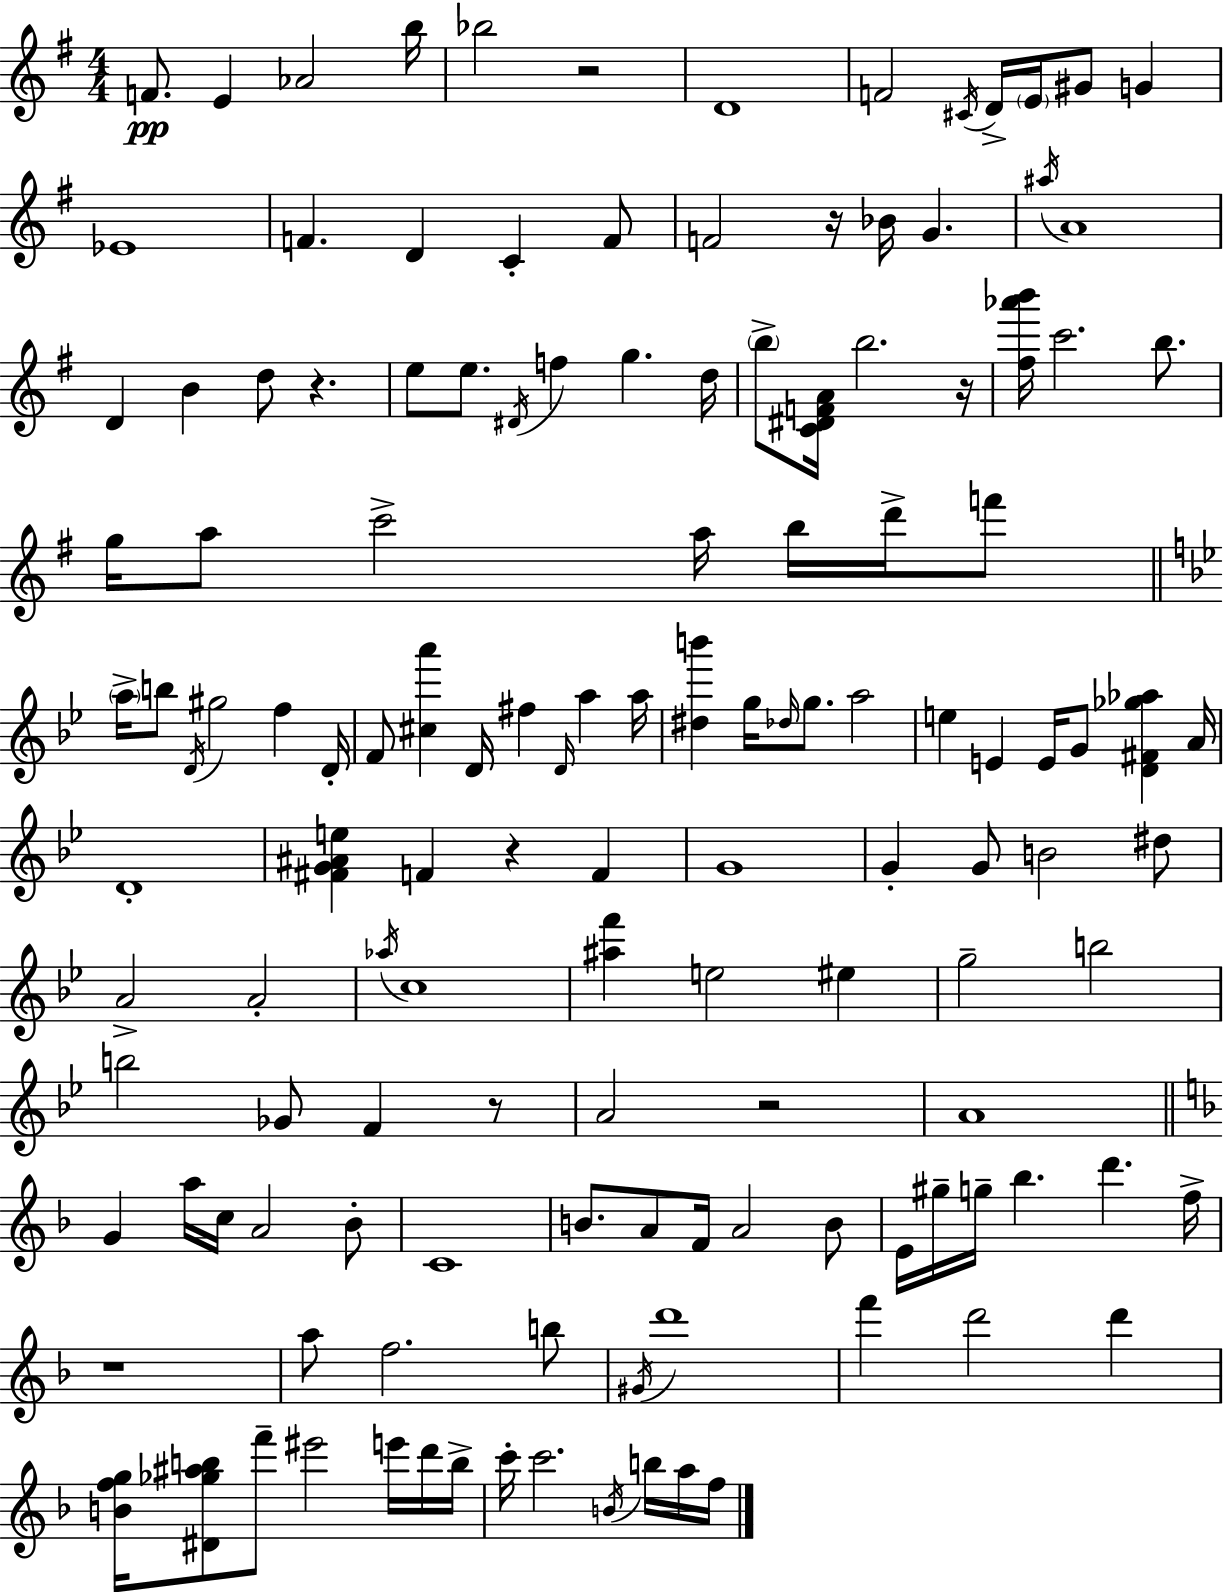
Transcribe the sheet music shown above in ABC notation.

X:1
T:
M:4/4
L:1/8
K:Em
!pp!=F3/2 E2 _A4 b/2 | _b4 z4 | D8 | =F4 {/^C/2} !accent!D/2 E/2 ^G =G2 |
_E8 | =F3 D2 .C2 =F | =F4 z/2 _B/2 G3 | {/^a/2} =A8 |
D2 B2 d z3 | e e3/2 {/^D/2} =f2 g3 =d/2 | !accent!b [C^D=FA]/2 b6 z/2 | [f_a'b']/2 c'6 b3/2 |
g/2 a !accent!c'4 a/2 b/2 !accent!d'/2 =f' ||
K:Bb
!accent!a/2 =b {/D/2} ^g4 f2 .D/2 | F [^ca']2 D/2 ^f2 {D/2} a2 a/2 | [^d=b']2 g/2 {_d/2} g3/2 a4 | =e2 =E2 =E/2 G [D^F_g_a]2 =A/2 |
.D8 | [^FG^A=e]2 =F2 z2 =F2 | G8 | .G2 G =B4 ^d |
!accent!A4 .A4 | {/_a/2} c8 | [^af']2 =e4 ^e2 | !tenuto!g4 =b4 |
=b4 _G F2 z | A4 z4 | A8 ||
K:F
G2 a/2 c/2 A4 .B | C8 | =B3/2 A F/2 A4 =B | E/2 !tenuto!^g/2 !tenuto!=g/2 b3 d'3 !accent!f/2 |
z8 | a f6 =b | {/^G/2} d'8 | f'2 d'4 d'2 |
[=Bfg]/2 [^D_g^a=b] !tenuto!f' ^e'4 =e'/2 =d'/2 !accent!=b/2 | .c'/2 c'6 {/=B/2} =b/2 a/2 f/2 |]